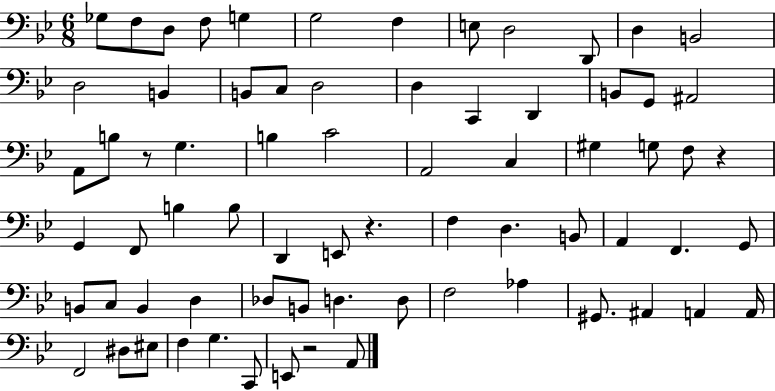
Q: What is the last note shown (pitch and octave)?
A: A2